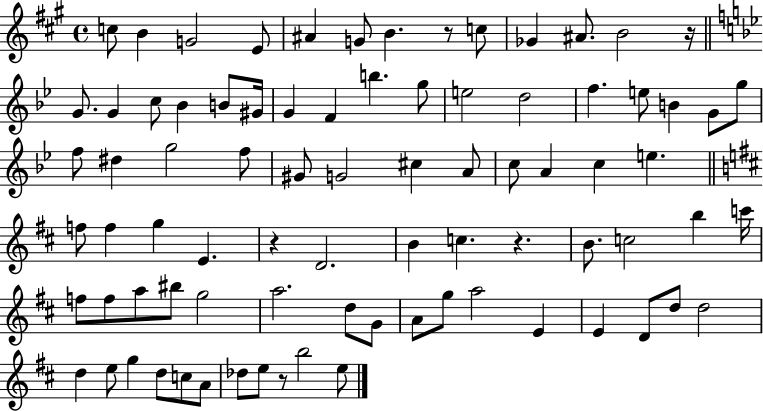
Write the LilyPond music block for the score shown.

{
  \clef treble
  \time 4/4
  \defaultTimeSignature
  \key a \major
  c''8 b'4 g'2 e'8 | ais'4 g'8 b'4. r8 c''8 | ges'4 ais'8. b'2 r16 | \bar "||" \break \key bes \major g'8. g'4 c''8 bes'4 b'8 gis'16 | g'4 f'4 b''4. g''8 | e''2 d''2 | f''4. e''8 b'4 g'8 g''8 | \break f''8 dis''4 g''2 f''8 | gis'8 g'2 cis''4 a'8 | c''8 a'4 c''4 e''4. | \bar "||" \break \key b \minor f''8 f''4 g''4 e'4. | r4 d'2. | b'4 c''4. r4. | b'8. c''2 b''4 c'''16 | \break f''8 f''8 a''8 bis''8 g''2 | a''2. d''8 g'8 | a'8 g''8 a''2 e'4 | e'4 d'8 d''8 d''2 | \break d''4 e''8 g''4 d''8 c''8 a'8 | des''8 e''8 r8 b''2 e''8 | \bar "|."
}